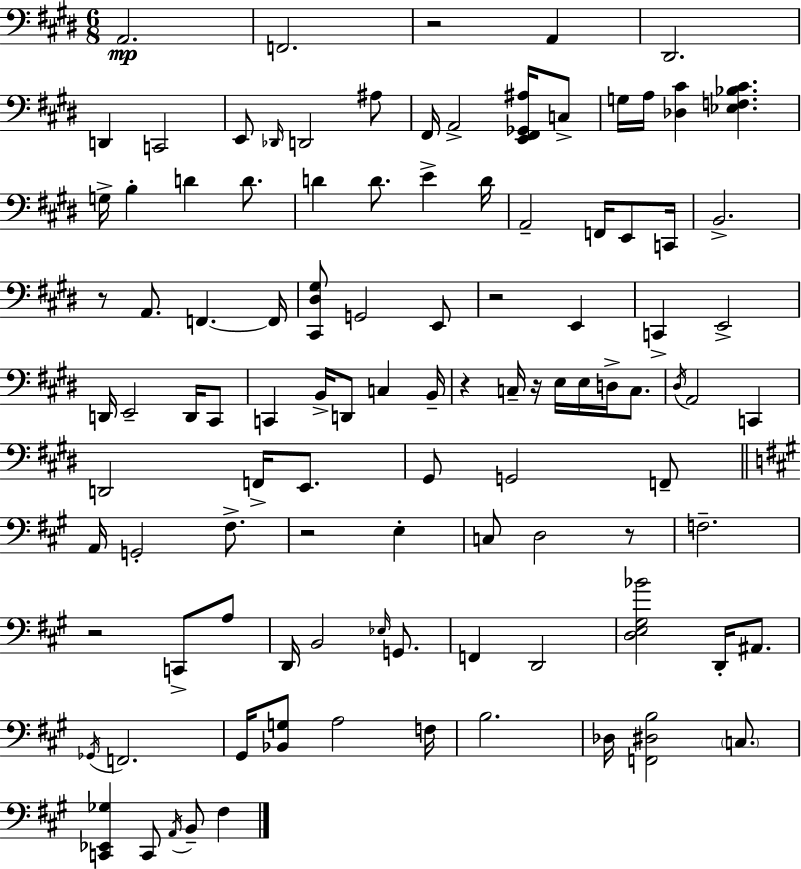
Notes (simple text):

A2/h. F2/h. R/h A2/q D#2/h. D2/q C2/h E2/e {Db2/s} D2/h A#3/e F#2/s A2/h [E2,F#2,Gb2,A#3]/s C3/e G3/s A3/s [Db3,C#4]/q [Eb3,F3,Bb3,C#4]/q. G3/s B3/q D4/q D4/e. D4/q D4/e. E4/q D4/s A2/h F2/s E2/e C2/s B2/h. R/e A2/e. F2/q. F2/s [C#2,D#3,G#3]/e G2/h E2/e R/h E2/q C2/q E2/h D2/s E2/h D2/s C#2/e C2/q B2/s D2/e C3/q B2/s R/q C3/s R/s E3/s E3/s D3/s C3/e. {D#3/s} A2/h C2/q D2/h F2/s E2/e. G#2/e G2/h F2/e A2/s G2/h F#3/e. R/h E3/q C3/e D3/h R/e F3/h. R/h C2/e A3/e D2/s B2/h {Eb3/s} G2/e. F2/q D2/h [D3,E3,G#3,Bb4]/h D2/s A#2/e. {Gb2/s} F2/h. G#2/s [Bb2,G3]/e A3/h F3/s B3/h. Db3/s [F2,D#3,B3]/h C3/e. [C2,Eb2,Gb3]/q C2/e {A2/s} B2/e F#3/q